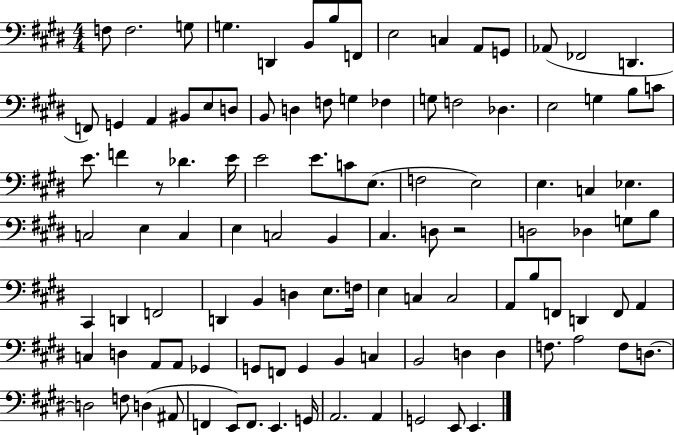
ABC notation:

X:1
T:
M:4/4
L:1/8
K:E clef=bass
=F, =F,6 =G, | =G,3 =D,,2 B,, B, =F,, | E,4 =C,2 A,, =G,, | (_A,, _F,,4 =D,,3 |
=F,,) =G,,2 A,,2 ^B,, E, =D, | B,, =D,2 =F, =G,2 _F,2 | =G, =F,4 _D,3 | E,4 =G,2 B, =C |
E3/2 =F2 z _D3 E/2 | E4 E3/2 =C (E,3/2 | =F,4 E,4) | E,3 =C,2 _E,3 |
=C,4 E,2 =C,2 | E,2 =C,4 B,,2 | C,3 =D, z4 | =D,4 _D,2 =G, B, |
C,,2 =D,,2 =F,,4 | =D,,2 B,,2 =D,2 E,3/2 =F,/2 | E,2 =C,2 =C,4 | A,, B, =F,, =D,,2 =F,, A,,2 |
=C,2 =D,2 A,, A,, _G,,2 | =G,, =F,, =G,,2 B,,2 =C,2 | B,,4 =D,2 =D,2 | =F,3/2 A,4 =F, =D,3/2- |
=D,4 =F, (=D,2 ^A,, | =F,,2 E,,) =F,,3/2 E,,3 =G,,/2 | A,,6 A,,2 | =G,,4 E,, E,,3 |]